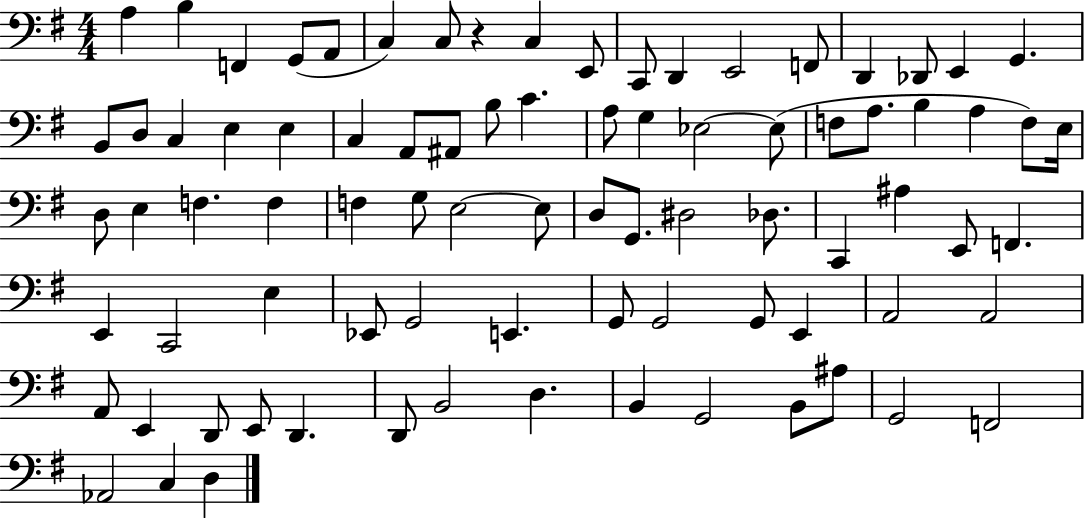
A3/q B3/q F2/q G2/e A2/e C3/q C3/e R/q C3/q E2/e C2/e D2/q E2/h F2/e D2/q Db2/e E2/q G2/q. B2/e D3/e C3/q E3/q E3/q C3/q A2/e A#2/e B3/e C4/q. A3/e G3/q Eb3/h Eb3/e F3/e A3/e. B3/q A3/q F3/e E3/s D3/e E3/q F3/q. F3/q F3/q G3/e E3/h E3/e D3/e G2/e. D#3/h Db3/e. C2/q A#3/q E2/e F2/q. E2/q C2/h E3/q Eb2/e G2/h E2/q. G2/e G2/h G2/e E2/q A2/h A2/h A2/e E2/q D2/e E2/e D2/q. D2/e B2/h D3/q. B2/q G2/h B2/e A#3/e G2/h F2/h Ab2/h C3/q D3/q